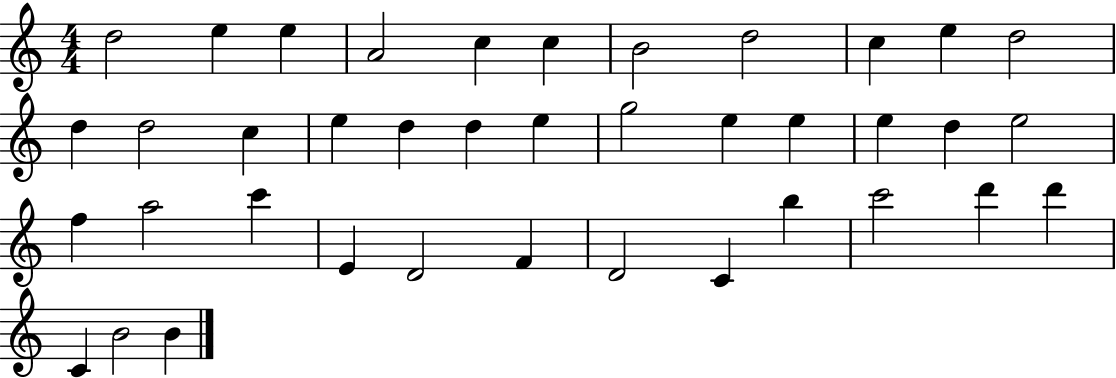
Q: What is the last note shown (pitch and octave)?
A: B4